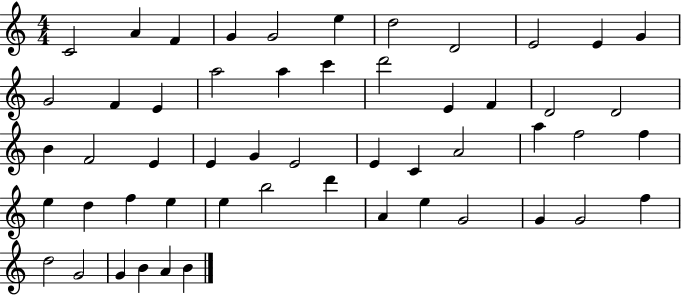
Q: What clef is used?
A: treble